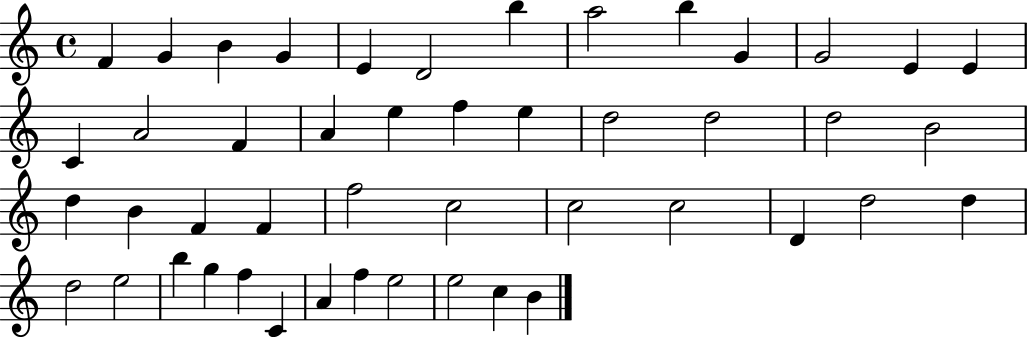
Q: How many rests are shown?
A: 0